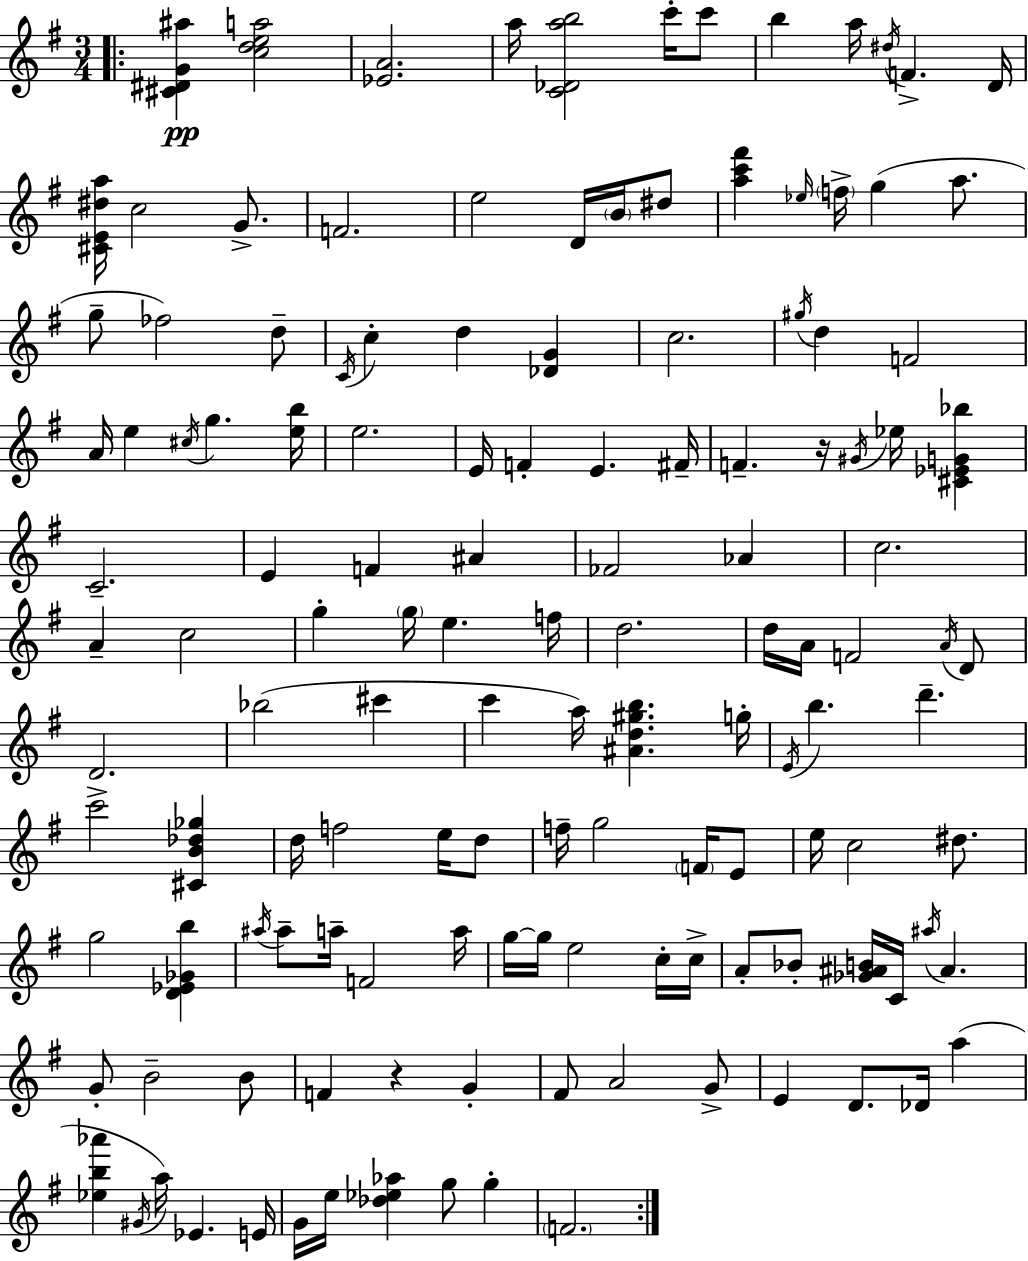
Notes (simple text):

[C#4,D#4,G4,A#5]/q [C5,D5,E5,A5]/h [Eb4,A4]/h. A5/s [C4,Db4,A5,B5]/h C6/s C6/e B5/q A5/s {D#5/s} F4/q. D4/s [C#4,E4,D#5,A5]/s C5/h G4/e. F4/h. E5/h D4/s B4/s D#5/e [A5,C6,F#6]/q {Eb5/s} F5/s G5/q A5/e. G5/e Fb5/h D5/e {C4/s} C5/q D5/q [Db4,G4]/q C5/h. {G#5/s} D5/q F4/h A4/s E5/q {C#5/s} G5/q. [E5,B5]/s E5/h. E4/s F4/q E4/q. F#4/s F4/q. R/s {G#4/s} Eb5/s [C#4,Eb4,G4,Bb5]/q C4/h. E4/q F4/q A#4/q Fb4/h Ab4/q C5/h. A4/q C5/h G5/q G5/s E5/q. F5/s D5/h. D5/s A4/s F4/h {A4/s} D4/e D4/h. Bb5/h C#6/q C6/q A5/s [A#4,D5,G#5,B5]/q. G5/s {E4/s} B5/q. D6/q. C6/h [C#4,B4,Db5,Gb5]/q D5/s F5/h E5/s D5/e F5/s G5/h F4/s E4/e E5/s C5/h D#5/e. G5/h [D4,Eb4,Gb4,B5]/q {A#5/s} A#5/e A5/s F4/h A5/s G5/s G5/s E5/h C5/s C5/s A4/e Bb4/e [Gb4,A#4,B4]/s C4/s {A#5/s} A#4/q. G4/e B4/h B4/e F4/q R/q G4/q F#4/e A4/h G4/e E4/q D4/e. Db4/s A5/q [Eb5,B5,Ab6]/q {G#4/s} A5/s Eb4/q. E4/s G4/s E5/s [Db5,Eb5,Ab5]/q G5/e G5/q F4/h.